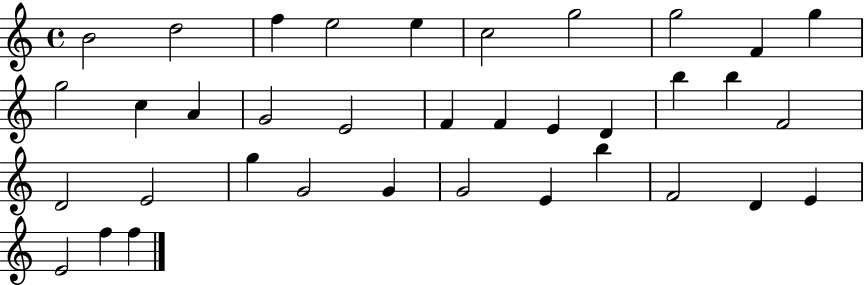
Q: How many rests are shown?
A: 0